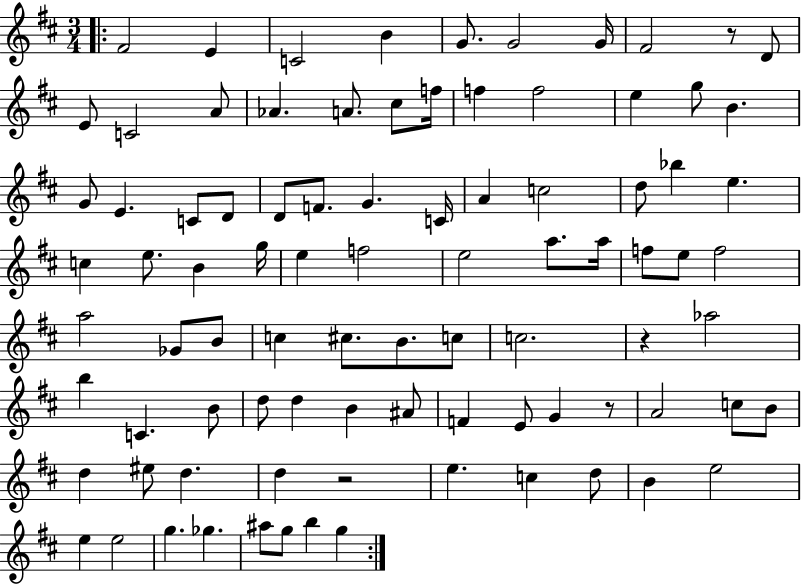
F#4/h E4/q C4/h B4/q G4/e. G4/h G4/s F#4/h R/e D4/e E4/e C4/h A4/e Ab4/q. A4/e. C#5/e F5/s F5/q F5/h E5/q G5/e B4/q. G4/e E4/q. C4/e D4/e D4/e F4/e. G4/q. C4/s A4/q C5/h D5/e Bb5/q E5/q. C5/q E5/e. B4/q G5/s E5/q F5/h E5/h A5/e. A5/s F5/e E5/e F5/h A5/h Gb4/e B4/e C5/q C#5/e. B4/e. C5/e C5/h. R/q Ab5/h B5/q C4/q. B4/e D5/e D5/q B4/q A#4/e F4/q E4/e G4/q R/e A4/h C5/e B4/e D5/q E#5/e D5/q. D5/q R/h E5/q. C5/q D5/e B4/q E5/h E5/q E5/h G5/q. Gb5/q. A#5/e G5/e B5/q G5/q